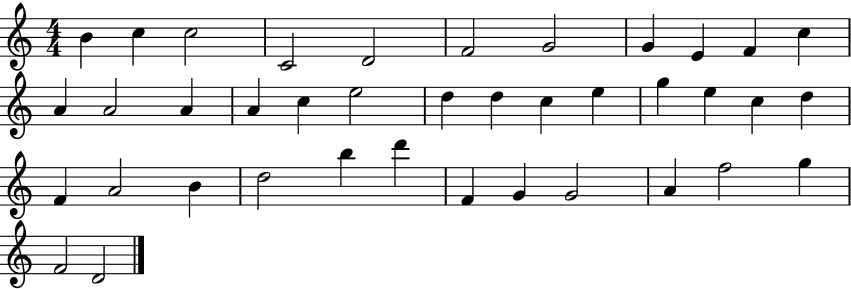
B4/q C5/q C5/h C4/h D4/h F4/h G4/h G4/q E4/q F4/q C5/q A4/q A4/h A4/q A4/q C5/q E5/h D5/q D5/q C5/q E5/q G5/q E5/q C5/q D5/q F4/q A4/h B4/q D5/h B5/q D6/q F4/q G4/q G4/h A4/q F5/h G5/q F4/h D4/h